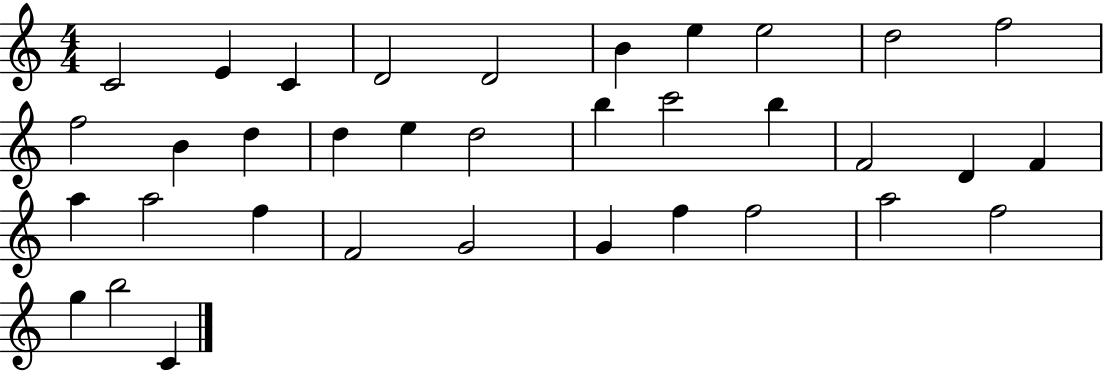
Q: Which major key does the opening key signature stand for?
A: C major